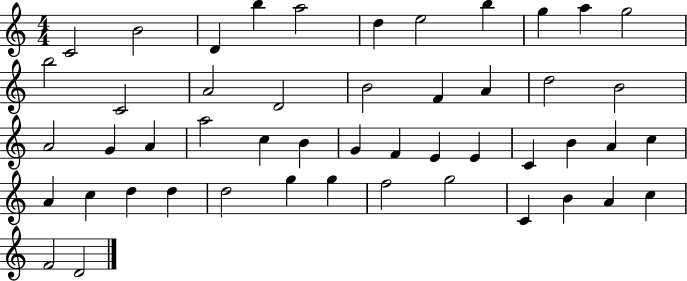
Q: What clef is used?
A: treble